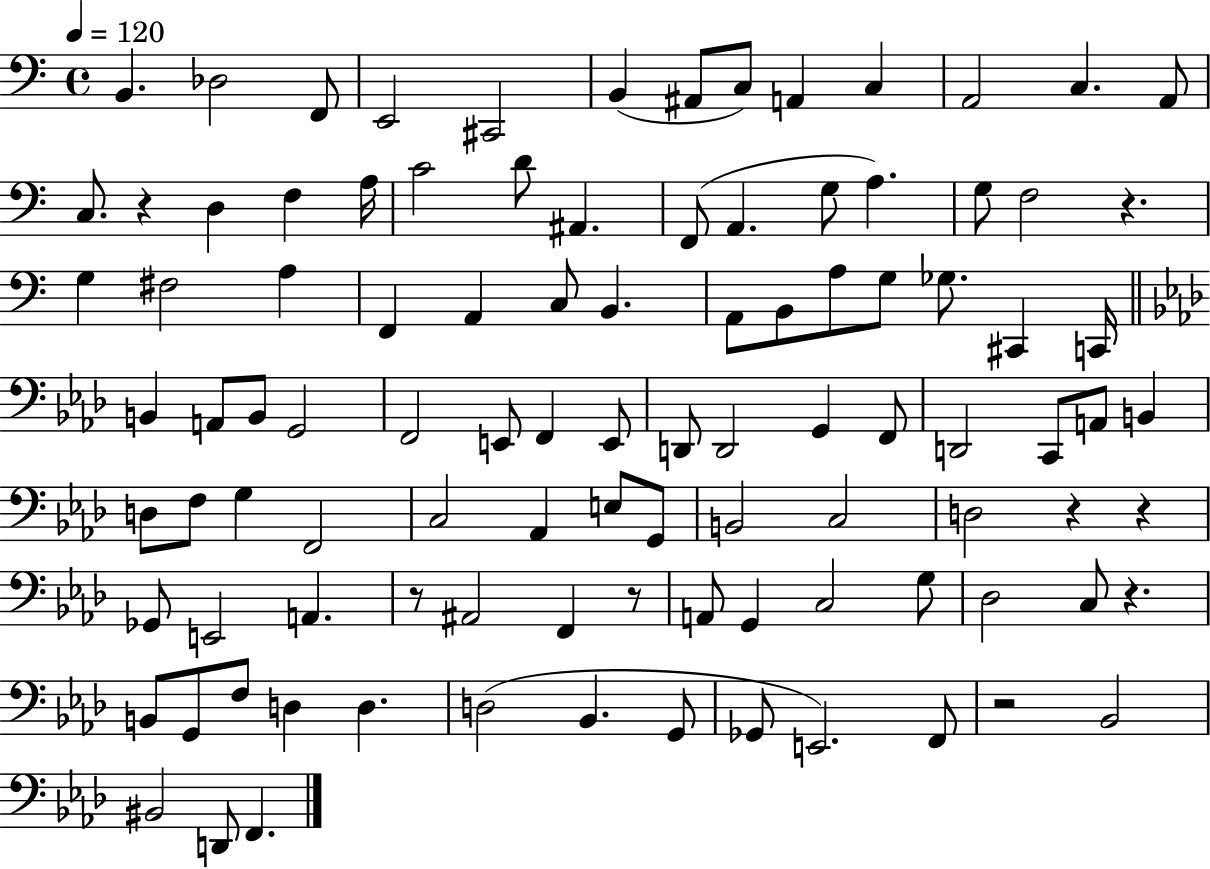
{
  \clef bass
  \time 4/4
  \defaultTimeSignature
  \key c \major
  \tempo 4 = 120
  b,4. des2 f,8 | e,2 cis,2 | b,4( ais,8 c8) a,4 c4 | a,2 c4. a,8 | \break c8. r4 d4 f4 a16 | c'2 d'8 ais,4. | f,8( a,4. g8 a4.) | g8 f2 r4. | \break g4 fis2 a4 | f,4 a,4 c8 b,4. | a,8 b,8 a8 g8 ges8. cis,4 c,16 | \bar "||" \break \key f \minor b,4 a,8 b,8 g,2 | f,2 e,8 f,4 e,8 | d,8 d,2 g,4 f,8 | d,2 c,8 a,8 b,4 | \break d8 f8 g4 f,2 | c2 aes,4 e8 g,8 | b,2 c2 | d2 r4 r4 | \break ges,8 e,2 a,4. | r8 ais,2 f,4 r8 | a,8 g,4 c2 g8 | des2 c8 r4. | \break b,8 g,8 f8 d4 d4. | d2( bes,4. g,8 | ges,8 e,2.) f,8 | r2 bes,2 | \break bis,2 d,8 f,4. | \bar "|."
}